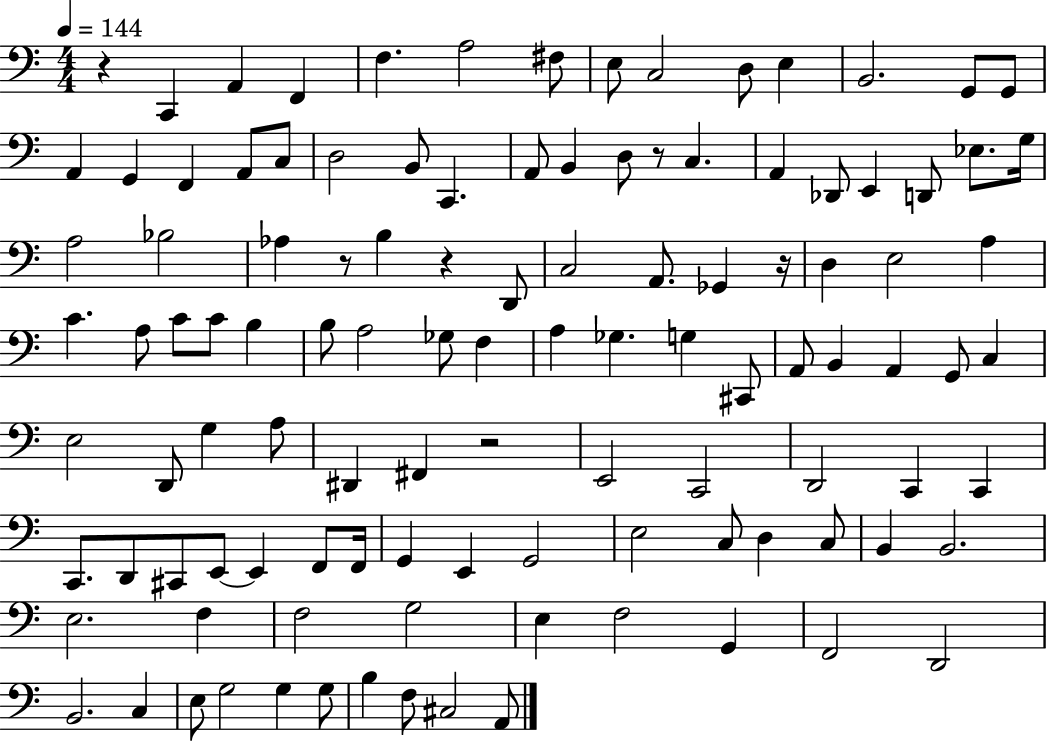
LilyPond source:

{
  \clef bass
  \numericTimeSignature
  \time 4/4
  \key c \major
  \tempo 4 = 144
  r4 c,4 a,4 f,4 | f4. a2 fis8 | e8 c2 d8 e4 | b,2. g,8 g,8 | \break a,4 g,4 f,4 a,8 c8 | d2 b,8 c,4. | a,8 b,4 d8 r8 c4. | a,4 des,8 e,4 d,8 ees8. g16 | \break a2 bes2 | aes4 r8 b4 r4 d,8 | c2 a,8. ges,4 r16 | d4 e2 a4 | \break c'4. a8 c'8 c'8 b4 | b8 a2 ges8 f4 | a4 ges4. g4 cis,8 | a,8 b,4 a,4 g,8 c4 | \break e2 d,8 g4 a8 | dis,4 fis,4 r2 | e,2 c,2 | d,2 c,4 c,4 | \break c,8. d,8 cis,8 e,8~ e,4 f,8 f,16 | g,4 e,4 g,2 | e2 c8 d4 c8 | b,4 b,2. | \break e2. f4 | f2 g2 | e4 f2 g,4 | f,2 d,2 | \break b,2. c4 | e8 g2 g4 g8 | b4 f8 cis2 a,8 | \bar "|."
}